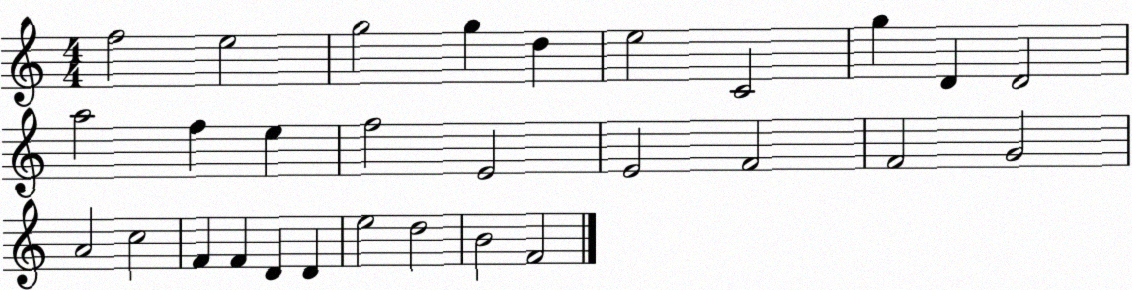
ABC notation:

X:1
T:
M:4/4
L:1/8
K:C
f4 e4 | g4 g2 d2 | e4 C4 | g2 D2 D4 |
a4 f2 e2 | f4 E4 | E4 F4 | F4 G4 |
A4 c4 | F2 F2 D2 D2 | e4 d4 | B4 F4 |]